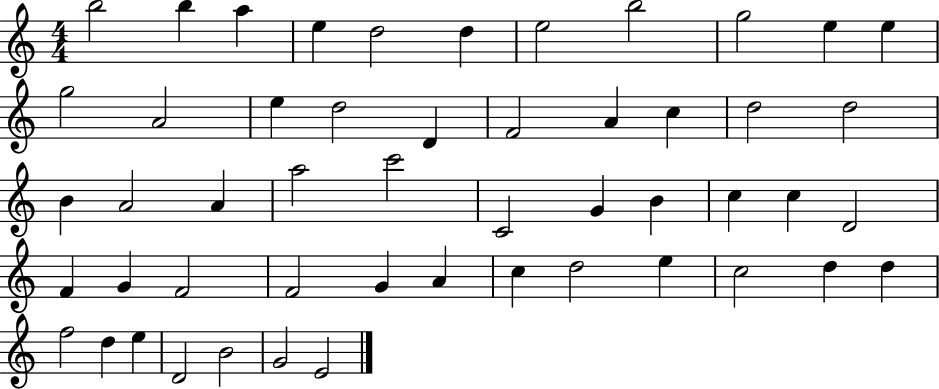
X:1
T:
M:4/4
L:1/8
K:C
b4 b2 a2 | e2 d4 d2 | e4 b4 | g4 e2 e2 |
g4 A4 | e2 d4 D2 | F4 A2 c2 | d4 d4 |
B2 A4 A2 | a4 c'4 | C4 G2 B2 | c2 c2 D4 |
F2 G2 F4 | F4 G2 A2 | c2 d4 e2 | c4 d2 d2 |
f4 d2 e2 | D4 B4 | G4 E4 |]